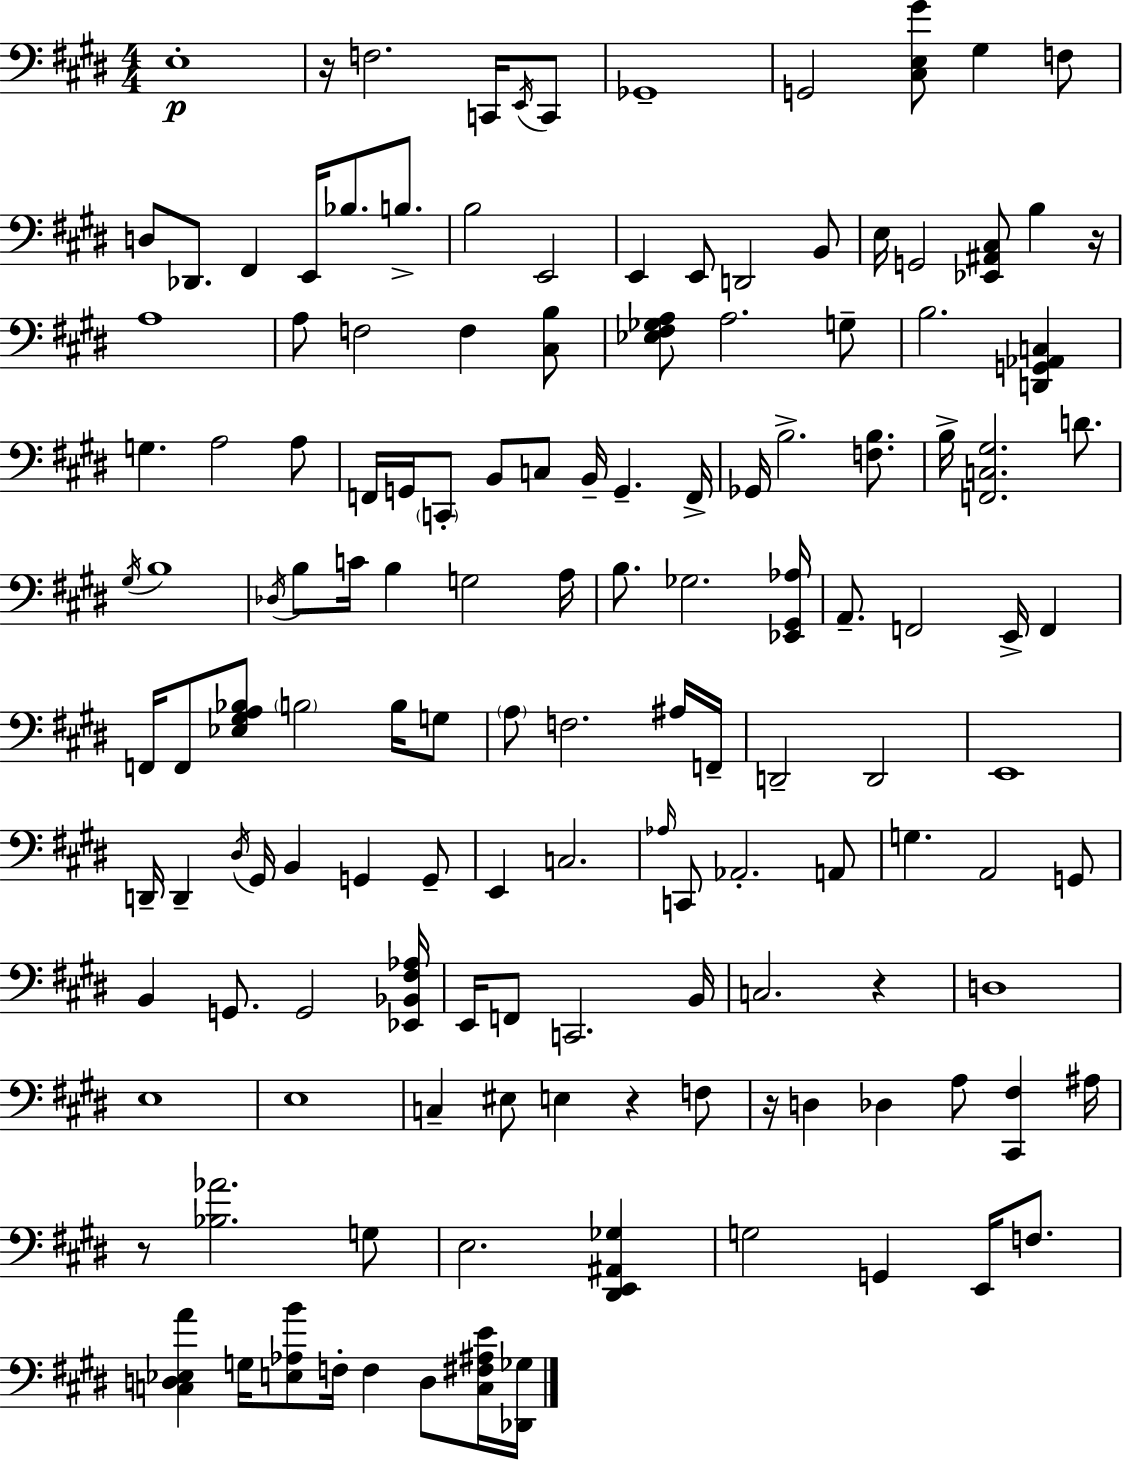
E3/w R/s F3/h. C2/s {E2/s} C2/e Gb2/w G2/h [C#3,E3,G#4]/e G#3/q F3/e D3/e Db2/e. F#2/q E2/s Bb3/e. B3/e. B3/h E2/h E2/q E2/e D2/h B2/e E3/s G2/h [Eb2,A#2,C#3]/e B3/q R/s A3/w A3/e F3/h F3/q [C#3,B3]/e [Eb3,F#3,Gb3,A3]/e A3/h. G3/e B3/h. [D2,G2,Ab2,C3]/q G3/q. A3/h A3/e F2/s G2/s C2/e B2/e C3/e B2/s G2/q. F2/s Gb2/s B3/h. [F3,B3]/e. B3/s [F2,C3,G#3]/h. D4/e. {G#3/s} B3/w {Db3/s} B3/e C4/s B3/q G3/h A3/s B3/e. Gb3/h. [Eb2,G#2,Ab3]/s A2/e. F2/h E2/s F2/q F2/s F2/e [Eb3,G#3,A3,Bb3]/e B3/h B3/s G3/e A3/e F3/h. A#3/s F2/s D2/h D2/h E2/w D2/s D2/q {D#3/s} G#2/s B2/q G2/q G2/e E2/q C3/h. {Ab3/s} C2/e Ab2/h. A2/e G3/q. A2/h G2/e B2/q G2/e. G2/h [Eb2,Bb2,F#3,Ab3]/s E2/s F2/e C2/h. B2/s C3/h. R/q D3/w E3/w E3/w C3/q E#3/e E3/q R/q F3/e R/s D3/q Db3/q A3/e [C#2,F#3]/q A#3/s R/e [Bb3,Ab4]/h. G3/e E3/h. [D#2,E2,A#2,Gb3]/q G3/h G2/q E2/s F3/e. [C3,D3,Eb3,A4]/q G3/s [E3,Ab3,B4]/e F3/s F3/q D3/e [C3,F#3,A#3,E4]/s [Db2,Gb3]/s